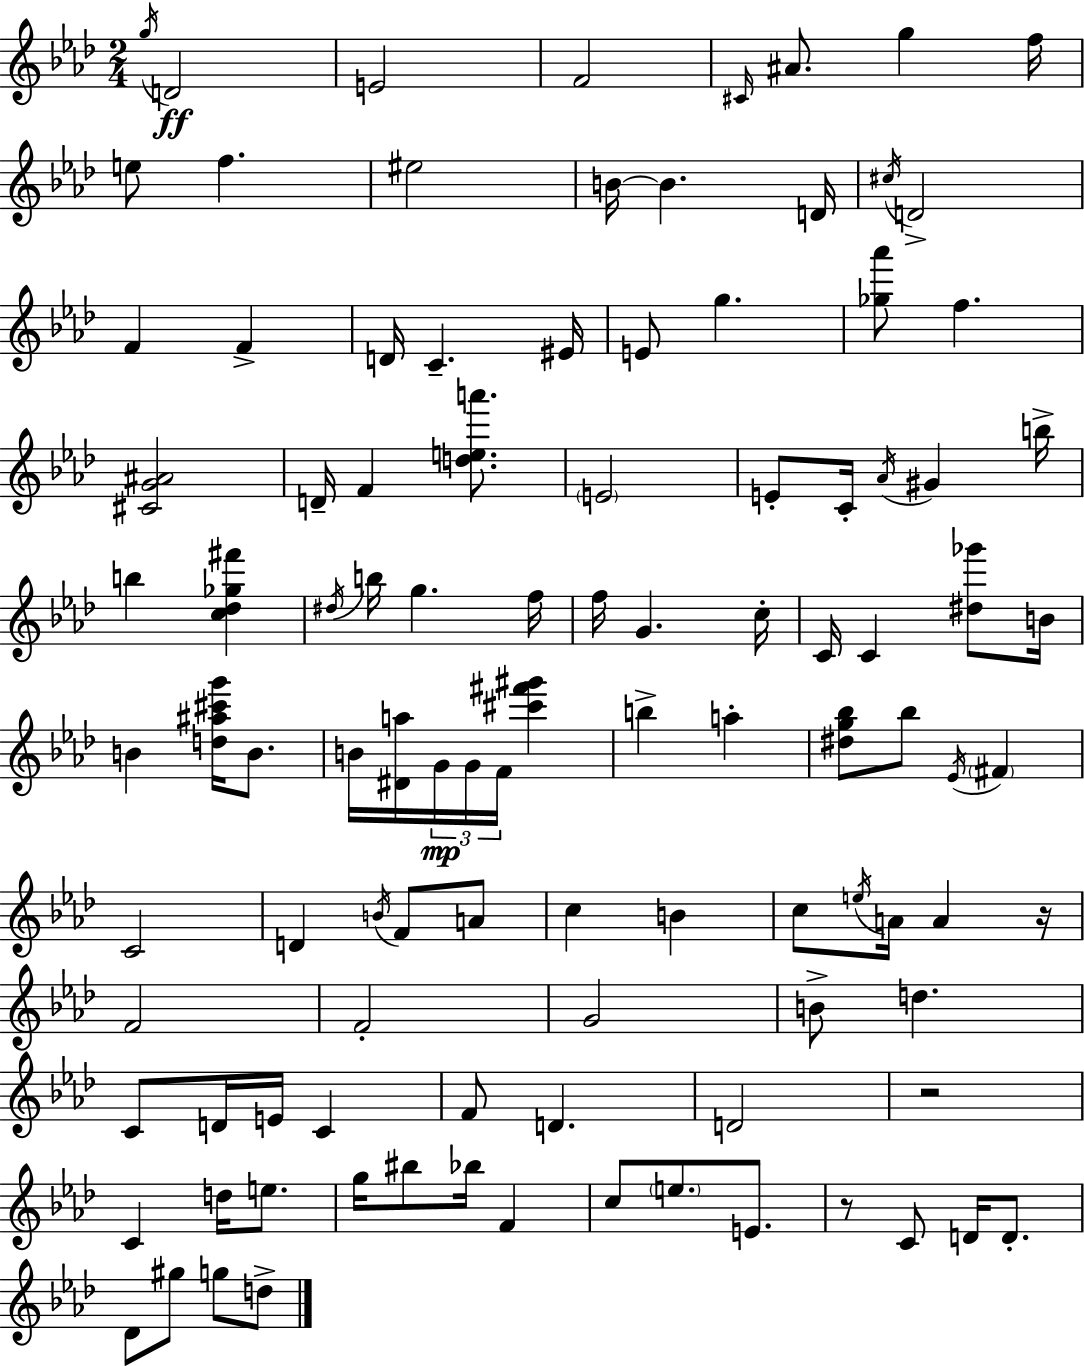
{G5/s} D4/h E4/h F4/h {C#4/s} A#4/e. G5/q F5/s E5/e F5/q. E#5/h B4/s B4/q. D4/s {C#5/s} D4/h F4/q F4/q D4/s C4/q. E#4/s E4/e G5/q. [Gb5,Ab6]/e F5/q. [C#4,G4,A#4]/h D4/s F4/q [D5,E5,A6]/e. E4/h E4/e C4/s {Ab4/s} G#4/q B5/s B5/q [C5,Db5,Gb5,F#6]/q {D#5/s} B5/s G5/q. F5/s F5/s G4/q. C5/s C4/s C4/q [D#5,Gb6]/e B4/s B4/q [D5,A#5,C#6,G6]/s B4/e. B4/s [D#4,A5]/s 3(G4/s G4/s F4/s) [C#6,F#6,G#6]/q B5/q A5/q [D#5,G5,Bb5]/e Bb5/e {Eb4/s} F#4/q C4/h D4/q {B4/s} F4/e A4/e C5/q B4/q C5/e {E5/s} A4/s A4/q R/s F4/h F4/h G4/h B4/e D5/q. C4/e D4/s E4/s C4/q F4/e D4/q. D4/h R/h C4/q D5/s E5/e. G5/s B#5/e Bb5/s F4/q C5/e E5/e. E4/e. R/e C4/e D4/s D4/e. Db4/e G#5/e G5/e D5/e